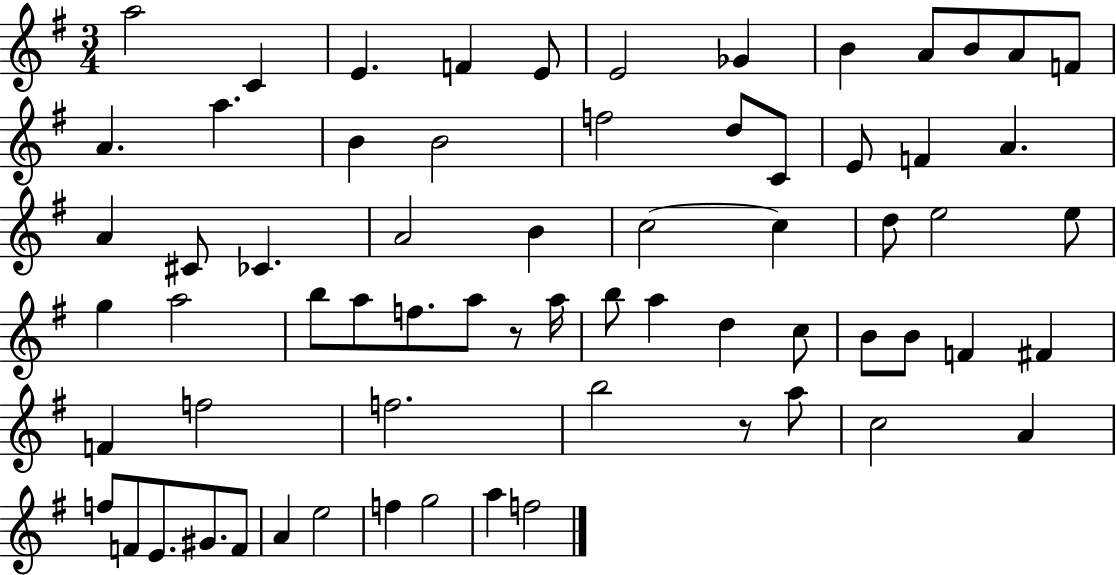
X:1
T:
M:3/4
L:1/8
K:G
a4 C2 | E3 =F2 E | E4 _G2 | B2 A B A =F |
A3 a3 | B2 B4 | =f4 d C | E =F2 A3 |
A2 ^C _C3 | A4 B2 | c4- c2 | d e4 e |
g2 a4 | b a =f3/2 a z a/2 | b a2 d2 c | B B =F2 ^F2 |
=F2 =f4 | =f6 | b4 z a | c4 A2 |
=f =F E3/2 ^G3/2 =F | A2 e4 | =f2 g4 | a2 =f4 |]